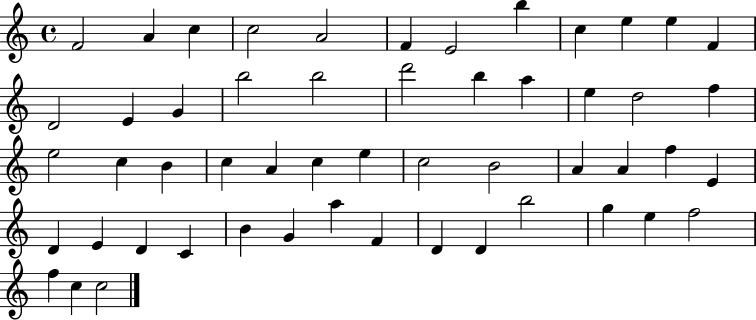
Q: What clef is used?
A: treble